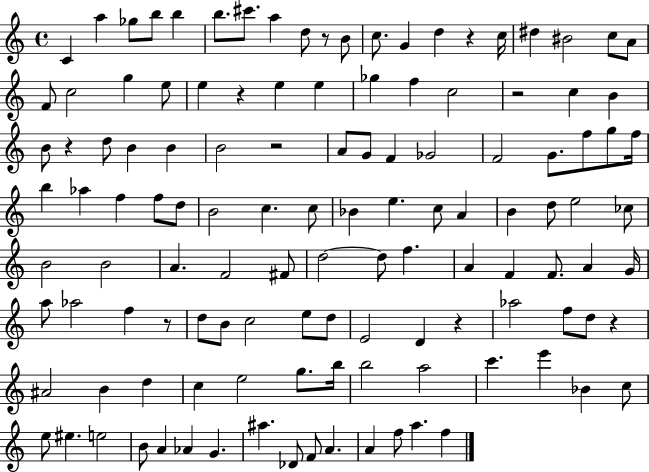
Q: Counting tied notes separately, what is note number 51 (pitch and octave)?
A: C5